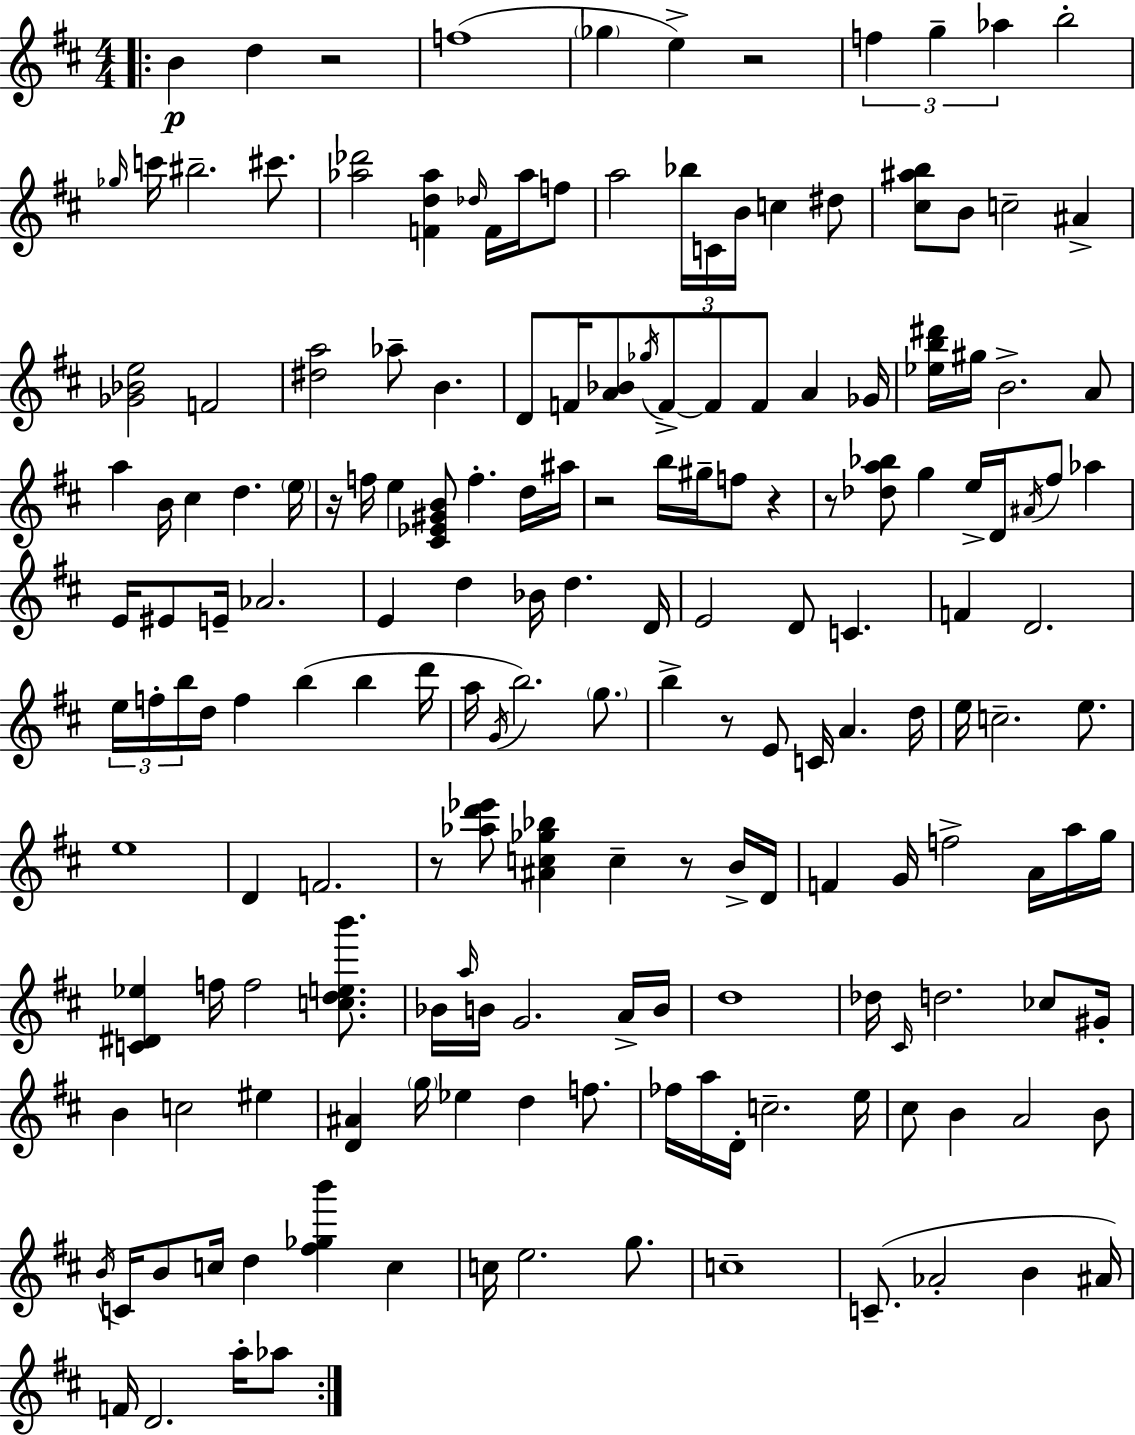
{
  \clef treble
  \numericTimeSignature
  \time 4/4
  \key d \major
  \repeat volta 2 { \bar ".|:" b'4\p d''4 r2 | f''1( | \parenthesize ges''4 e''4->) r2 | \tuplet 3/2 { f''4 g''4-- aes''4 } b''2-. | \break \grace { ges''16 } c'''16 bis''2.-- cis'''8. | <aes'' des'''>2 <f' d'' aes''>4 \grace { des''16 } f'16 aes''16 f''8 | a''2 \tuplet 3/2 { bes''16 c'16 b'16 } c''4 dis''8 | <cis'' ais'' b''>8 b'8 c''2-- ais'4-> | \break <ges' bes' e''>2 f'2 | <dis'' a''>2 aes''8-- b'4. | d'8 f'16 <a' bes'>8 \acciaccatura { ges''16 } f'8->~ f'8 f'8 a'4 ges'16 | <ees'' b'' dis'''>16 gis''16 b'2.-> a'8 | \break a''4 b'16 cis''4 d''4. \parenthesize e''16 | r16 f''16 e''4 <cis' ees' gis' b'>8 f''4.-. d''16 ais''16 | r2 b''16 gis''16-- f''8 r4 | r8 <des'' a'' bes''>8 g''4 e''16-> d'16 \acciaccatura { ais'16 } fis''8 aes''4 | \break e'16 eis'8 e'16-- aes'2. | e'4 d''4 bes'16 d''4. d'16 | e'2 d'8 c'4. | f'4 d'2. | \break \tuplet 3/2 { e''16 f''16-. b''16 } d''16 f''4 b''4( b''4 d'''16 | a''16 \acciaccatura { g'16 } b''2.) \parenthesize g''8. | b''4-> r8 e'8 c'16 a'4. d''16 | e''16 c''2.-- e''8. | \break e''1 | d'4 f'2. | r8 <aes'' d''' ees'''>8 <ais' c'' ges'' bes''>4 c''4-- r8 b'16-> d'16 | f'4 g'16 f''2-> a'16 a''16 g''16 | \break <c' dis' ees''>4 f''16 f''2 <c'' d'' e'' b'''>8. | bes'16 \grace { a''16 } b'16 g'2. a'16-> b'16 | d''1 | des''16 \grace { cis'16 } d''2. ces''8 gis'16-. | \break b'4 c''2 eis''4 | <d' ais'>4 \parenthesize g''16 ees''4 d''4 f''8. | fes''16 a''16 d'16-. c''2.-- e''16 | cis''8 b'4 a'2 b'8 | \break \acciaccatura { b'16 } c'16 b'8 c''16 d''4 <fis'' ges'' b'''>4 c''4 | c''16 e''2. g''8. | c''1-- | c'8.--( aes'2-. b'4 ais'16) | \break f'16 d'2. a''16-. aes''8 | }
}